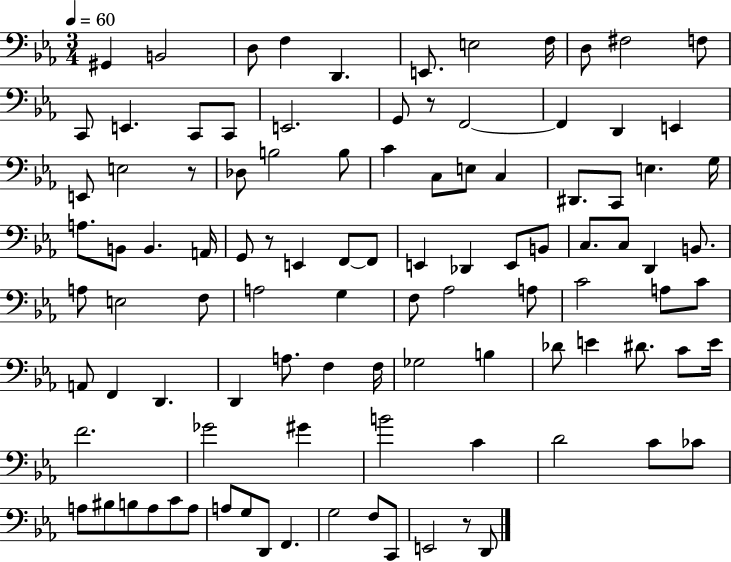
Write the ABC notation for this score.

X:1
T:
M:3/4
L:1/8
Q:1/4=60
K:Eb clef=bass
^G,,2 =B,,4 | D, F,2 D,,3 | =E,,3/2 =E,4 F,/2 | D, ^F,4 =F, |
C,, =E,,3 C,, C,, | =E,,6 | G,, z F,,4- | F,,2 D,,2 =E,,2 |
=E,, =E,4 z | _D, =B,4 =B, | C2 C, =E, C,2 | ^D,,3/2 C,, =E,3 G,/2 |
=A,3/2 =B,, =B,,3 =A,,/2 | G,, z =E,,2 F,,- F,, | =E,,2 _D,,2 =E,, =B,, | C,3/2 C, D,,2 =B,,3/2 |
=A, =E,4 F, | =A,4 G,2 | F, A,4 =A, | C4 =A, C |
=A,, F,,2 D,,3 | D,,2 =A,3/2 F,2 F,/2 | _G,4 =B,2 | _D =E2 ^D3/2 C =E/2 |
F6 | _G4 ^G2 | =B4 C2 | D4 C _C |
=A, ^B, =B, =A, C =A, | =A, G, D,, F,,3 | G,4 F, C,, | =E,,4 z D,, |]